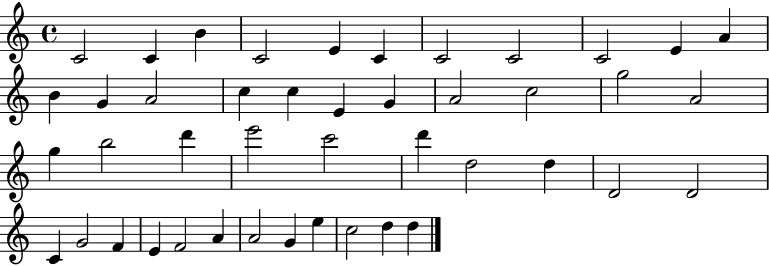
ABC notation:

X:1
T:
M:C
L:1/8
K:C
C4 C2 B2 | C4 E2 C2 | C4 C4 | C4 E2 A2 |
B2 G2 A4 | c2 c2 E2 G2 | A4 c4 | g4 A4 |
g2 b4 d'2 | e'4 c'4 | d'2 d4 d2 | D4 D4 |
C2 G4 F2 | E2 F4 A2 | A4 G2 e2 | c4 d2 d2 |]